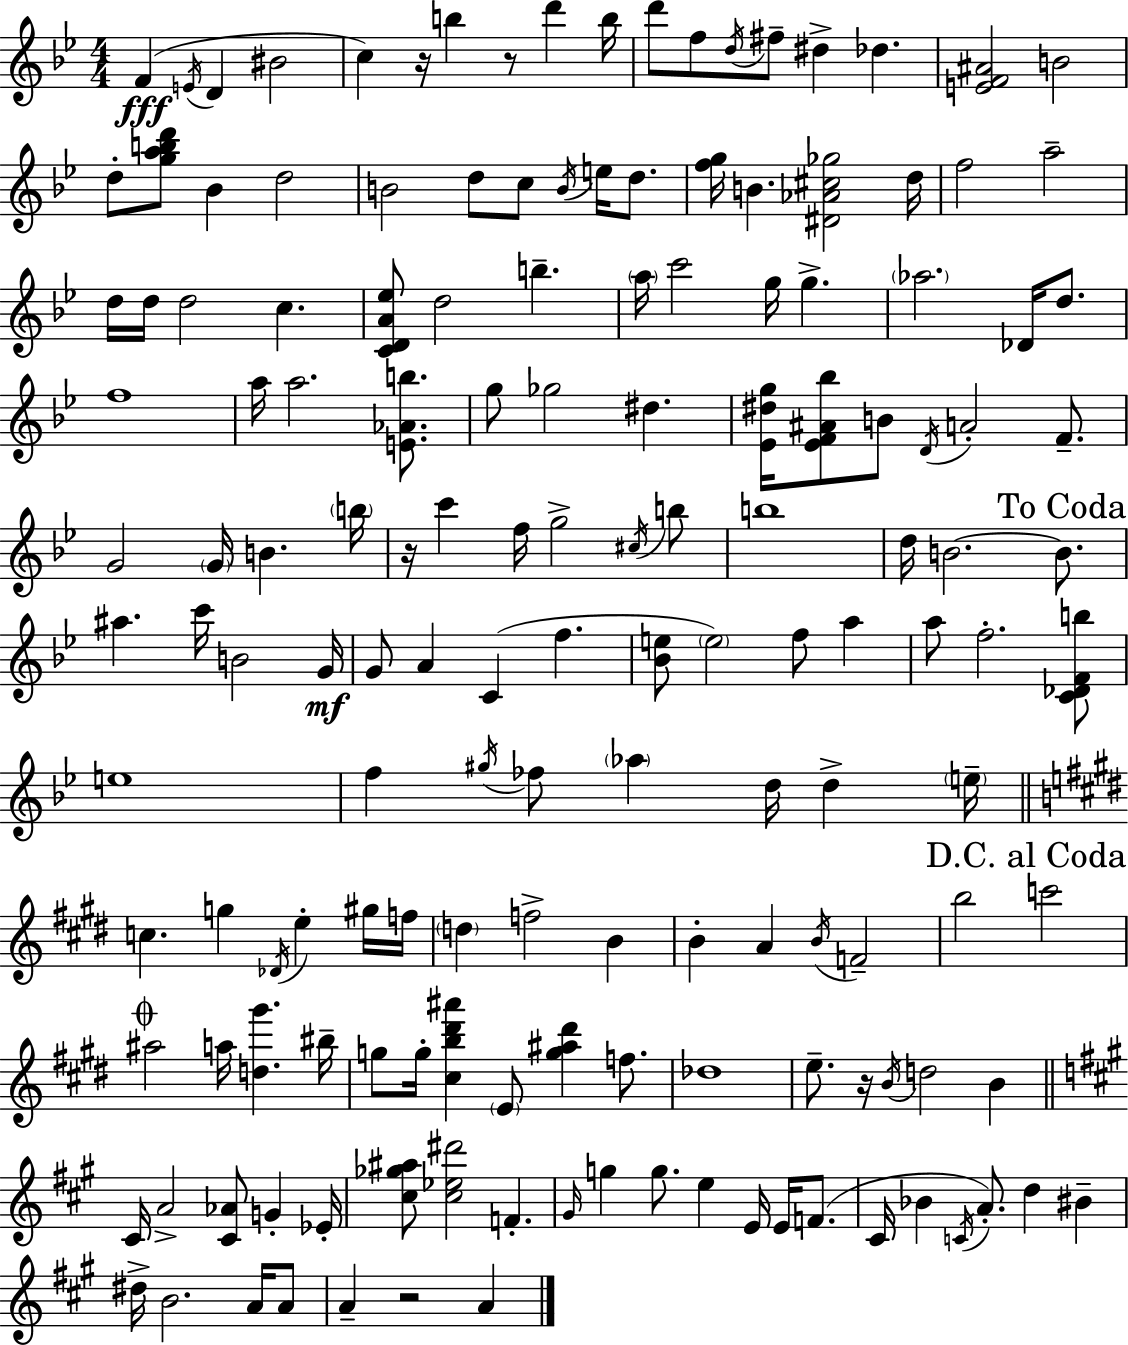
F4/q {E4/s} D4/q B#4/h C5/q R/s B5/q R/e D6/q B5/s D6/e F5/e {D5/s} F#5/e D#5/q Db5/q. [E4,F4,A#4]/h B4/h D5/e [G5,A5,B5,D6]/e Bb4/q D5/h B4/h D5/e C5/e {B4/s} E5/s D5/e. [F5,G5]/s B4/q. [D#4,Ab4,C#5,Gb5]/h D5/s F5/h A5/h D5/s D5/s D5/h C5/q. [C4,D4,A4,Eb5]/e D5/h B5/q. A5/s C6/h G5/s G5/q. Ab5/h. Db4/s D5/e. F5/w A5/s A5/h. [E4,Ab4,B5]/e. G5/e Gb5/h D#5/q. [Eb4,D#5,G5]/s [Eb4,F4,A#4,Bb5]/e B4/e {D4/s} A4/h F4/e. G4/h G4/s B4/q. B5/s R/s C6/q F5/s G5/h {C#5/s} B5/e B5/w D5/s B4/h. B4/e. A#5/q. C6/s B4/h G4/s G4/e A4/q C4/q F5/q. [Bb4,E5]/e E5/h F5/e A5/q A5/e F5/h. [C4,Db4,F4,B5]/e E5/w F5/q {G#5/s} Fb5/e Ab5/q D5/s D5/q E5/s C5/q. G5/q {Db4/s} E5/q G#5/s F5/s D5/q F5/h B4/q B4/q A4/q {B4/s} F4/h B5/h C6/h A#5/h A5/s [D5,G#6]/q. B#5/s G5/e G5/s [C#5,B5,D#6,A#6]/q E4/e [G5,A#5,D#6]/q F5/e. Db5/w E5/e. R/s {B4/s} D5/h B4/q C#4/s A4/h [C#4,Ab4]/e G4/q Eb4/s [C#5,Gb5,A#5]/e [C#5,Eb5,D#6]/h F4/q. {G#4/s} G5/q G5/e. E5/q E4/s E4/s F4/e. C#4/s Bb4/q {C4/s} A4/e. D5/q B#4/q D#5/s B4/h. A4/s A4/e A4/q R/h A4/q